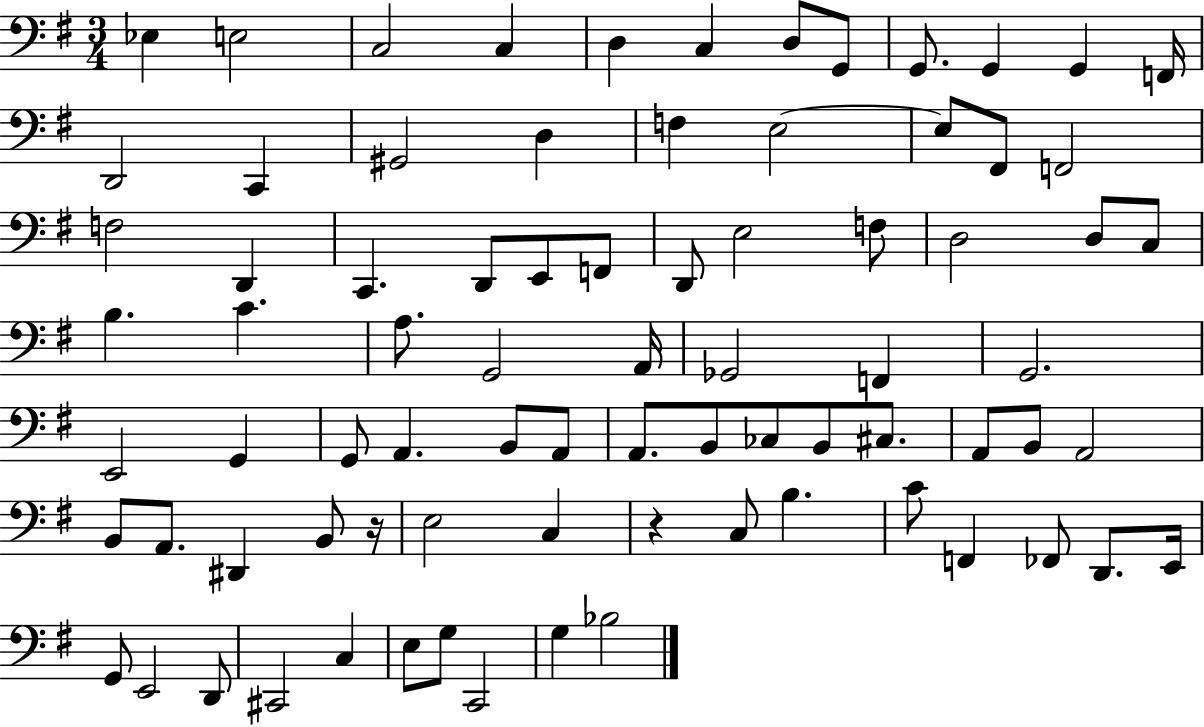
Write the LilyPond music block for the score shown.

{
  \clef bass
  \numericTimeSignature
  \time 3/4
  \key g \major
  ees4 e2 | c2 c4 | d4 c4 d8 g,8 | g,8. g,4 g,4 f,16 | \break d,2 c,4 | gis,2 d4 | f4 e2~ | e8 fis,8 f,2 | \break f2 d,4 | c,4. d,8 e,8 f,8 | d,8 e2 f8 | d2 d8 c8 | \break b4. c'4. | a8. g,2 a,16 | ges,2 f,4 | g,2. | \break e,2 g,4 | g,8 a,4. b,8 a,8 | a,8. b,8 ces8 b,8 cis8. | a,8 b,8 a,2 | \break b,8 a,8. dis,4 b,8 r16 | e2 c4 | r4 c8 b4. | c'8 f,4 fes,8 d,8. e,16 | \break g,8 e,2 d,8 | cis,2 c4 | e8 g8 c,2 | g4 bes2 | \break \bar "|."
}